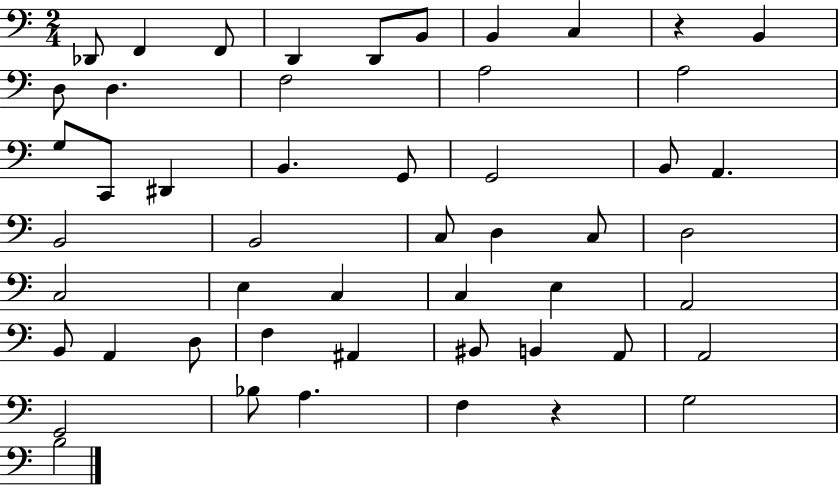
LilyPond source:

{
  \clef bass
  \numericTimeSignature
  \time 2/4
  \key c \major
  des,8 f,4 f,8 | d,4 d,8 b,8 | b,4 c4 | r4 b,4 | \break d8 d4. | f2 | a2 | a2 | \break g8 c,8 dis,4 | b,4. g,8 | g,2 | b,8 a,4. | \break b,2 | b,2 | c8 d4 c8 | d2 | \break c2 | e4 c4 | c4 e4 | a,2 | \break b,8 a,4 d8 | f4 ais,4 | bis,8 b,4 a,8 | a,2 | \break g,2 | bes8 a4. | f4 r4 | g2 | \break b2 | \bar "|."
}